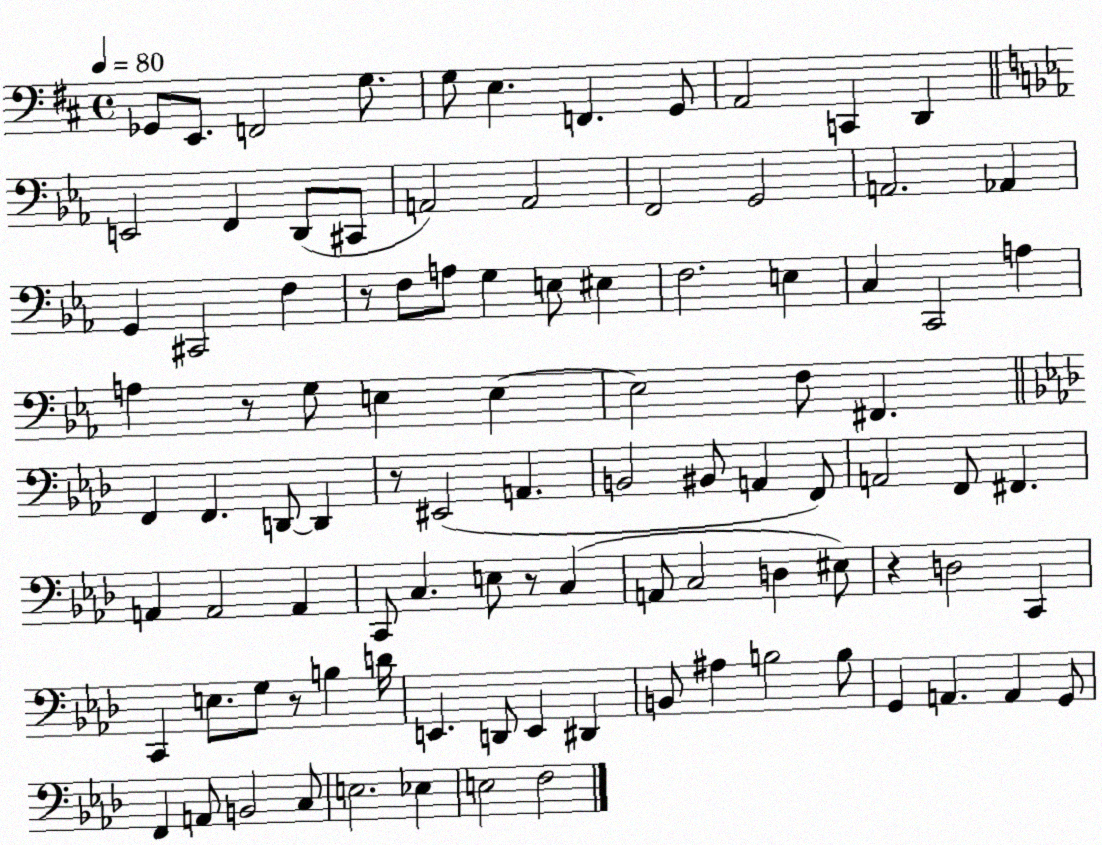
X:1
T:
M:C
L:1/8
Q:1/4=80
K:D clef=bass
_G,, E,,3/2 =F,,4 =G,3/2 | G, E,3 =F,,3 G,, | A,,4 =C,,2 D,,2 ||
K:Eb clef=bass
=E,,4 F,,2 (D,, ^C,, | =A,,4) =A,,4 | F,,4 G,,4 | =A,,6 _A,,2 |
G,,2 ^C,,4 F,2 | z F, =A, G,2 =E, ^E,2 | F,6 =E,2 | C,2 C,,4 =A,2 |
=A,2 z G, =E,2 =E,2- | =E,4 F, ^F,,3 ||
K:Ab clef=bass
F,,2 F,,3 =D,,- =D,,2 | z (^E,,4 =A,,3 | =B,,4 ^B,, =A,,2 F,,) | =A,,4 F,, ^F,,3 |
=A,,2 =A,,4 =A,,2 | C,, C,3 =E, z (C,2 | =A,, C,4 =D,2 ^E,) | z2 =D,4 C,,2 |
C,,2 =E,3/2 G, z =B,2 =D/2 | =E,,3 =D,, =E,,2 ^D,,2 | =B,, ^A,2 =B,4 =B, | G,,2 =A,,3 =A,,2 G,, |
F,,2 =A,, =B,,4 C, | =E,6 _E,2 | =E,4 F,4 |]